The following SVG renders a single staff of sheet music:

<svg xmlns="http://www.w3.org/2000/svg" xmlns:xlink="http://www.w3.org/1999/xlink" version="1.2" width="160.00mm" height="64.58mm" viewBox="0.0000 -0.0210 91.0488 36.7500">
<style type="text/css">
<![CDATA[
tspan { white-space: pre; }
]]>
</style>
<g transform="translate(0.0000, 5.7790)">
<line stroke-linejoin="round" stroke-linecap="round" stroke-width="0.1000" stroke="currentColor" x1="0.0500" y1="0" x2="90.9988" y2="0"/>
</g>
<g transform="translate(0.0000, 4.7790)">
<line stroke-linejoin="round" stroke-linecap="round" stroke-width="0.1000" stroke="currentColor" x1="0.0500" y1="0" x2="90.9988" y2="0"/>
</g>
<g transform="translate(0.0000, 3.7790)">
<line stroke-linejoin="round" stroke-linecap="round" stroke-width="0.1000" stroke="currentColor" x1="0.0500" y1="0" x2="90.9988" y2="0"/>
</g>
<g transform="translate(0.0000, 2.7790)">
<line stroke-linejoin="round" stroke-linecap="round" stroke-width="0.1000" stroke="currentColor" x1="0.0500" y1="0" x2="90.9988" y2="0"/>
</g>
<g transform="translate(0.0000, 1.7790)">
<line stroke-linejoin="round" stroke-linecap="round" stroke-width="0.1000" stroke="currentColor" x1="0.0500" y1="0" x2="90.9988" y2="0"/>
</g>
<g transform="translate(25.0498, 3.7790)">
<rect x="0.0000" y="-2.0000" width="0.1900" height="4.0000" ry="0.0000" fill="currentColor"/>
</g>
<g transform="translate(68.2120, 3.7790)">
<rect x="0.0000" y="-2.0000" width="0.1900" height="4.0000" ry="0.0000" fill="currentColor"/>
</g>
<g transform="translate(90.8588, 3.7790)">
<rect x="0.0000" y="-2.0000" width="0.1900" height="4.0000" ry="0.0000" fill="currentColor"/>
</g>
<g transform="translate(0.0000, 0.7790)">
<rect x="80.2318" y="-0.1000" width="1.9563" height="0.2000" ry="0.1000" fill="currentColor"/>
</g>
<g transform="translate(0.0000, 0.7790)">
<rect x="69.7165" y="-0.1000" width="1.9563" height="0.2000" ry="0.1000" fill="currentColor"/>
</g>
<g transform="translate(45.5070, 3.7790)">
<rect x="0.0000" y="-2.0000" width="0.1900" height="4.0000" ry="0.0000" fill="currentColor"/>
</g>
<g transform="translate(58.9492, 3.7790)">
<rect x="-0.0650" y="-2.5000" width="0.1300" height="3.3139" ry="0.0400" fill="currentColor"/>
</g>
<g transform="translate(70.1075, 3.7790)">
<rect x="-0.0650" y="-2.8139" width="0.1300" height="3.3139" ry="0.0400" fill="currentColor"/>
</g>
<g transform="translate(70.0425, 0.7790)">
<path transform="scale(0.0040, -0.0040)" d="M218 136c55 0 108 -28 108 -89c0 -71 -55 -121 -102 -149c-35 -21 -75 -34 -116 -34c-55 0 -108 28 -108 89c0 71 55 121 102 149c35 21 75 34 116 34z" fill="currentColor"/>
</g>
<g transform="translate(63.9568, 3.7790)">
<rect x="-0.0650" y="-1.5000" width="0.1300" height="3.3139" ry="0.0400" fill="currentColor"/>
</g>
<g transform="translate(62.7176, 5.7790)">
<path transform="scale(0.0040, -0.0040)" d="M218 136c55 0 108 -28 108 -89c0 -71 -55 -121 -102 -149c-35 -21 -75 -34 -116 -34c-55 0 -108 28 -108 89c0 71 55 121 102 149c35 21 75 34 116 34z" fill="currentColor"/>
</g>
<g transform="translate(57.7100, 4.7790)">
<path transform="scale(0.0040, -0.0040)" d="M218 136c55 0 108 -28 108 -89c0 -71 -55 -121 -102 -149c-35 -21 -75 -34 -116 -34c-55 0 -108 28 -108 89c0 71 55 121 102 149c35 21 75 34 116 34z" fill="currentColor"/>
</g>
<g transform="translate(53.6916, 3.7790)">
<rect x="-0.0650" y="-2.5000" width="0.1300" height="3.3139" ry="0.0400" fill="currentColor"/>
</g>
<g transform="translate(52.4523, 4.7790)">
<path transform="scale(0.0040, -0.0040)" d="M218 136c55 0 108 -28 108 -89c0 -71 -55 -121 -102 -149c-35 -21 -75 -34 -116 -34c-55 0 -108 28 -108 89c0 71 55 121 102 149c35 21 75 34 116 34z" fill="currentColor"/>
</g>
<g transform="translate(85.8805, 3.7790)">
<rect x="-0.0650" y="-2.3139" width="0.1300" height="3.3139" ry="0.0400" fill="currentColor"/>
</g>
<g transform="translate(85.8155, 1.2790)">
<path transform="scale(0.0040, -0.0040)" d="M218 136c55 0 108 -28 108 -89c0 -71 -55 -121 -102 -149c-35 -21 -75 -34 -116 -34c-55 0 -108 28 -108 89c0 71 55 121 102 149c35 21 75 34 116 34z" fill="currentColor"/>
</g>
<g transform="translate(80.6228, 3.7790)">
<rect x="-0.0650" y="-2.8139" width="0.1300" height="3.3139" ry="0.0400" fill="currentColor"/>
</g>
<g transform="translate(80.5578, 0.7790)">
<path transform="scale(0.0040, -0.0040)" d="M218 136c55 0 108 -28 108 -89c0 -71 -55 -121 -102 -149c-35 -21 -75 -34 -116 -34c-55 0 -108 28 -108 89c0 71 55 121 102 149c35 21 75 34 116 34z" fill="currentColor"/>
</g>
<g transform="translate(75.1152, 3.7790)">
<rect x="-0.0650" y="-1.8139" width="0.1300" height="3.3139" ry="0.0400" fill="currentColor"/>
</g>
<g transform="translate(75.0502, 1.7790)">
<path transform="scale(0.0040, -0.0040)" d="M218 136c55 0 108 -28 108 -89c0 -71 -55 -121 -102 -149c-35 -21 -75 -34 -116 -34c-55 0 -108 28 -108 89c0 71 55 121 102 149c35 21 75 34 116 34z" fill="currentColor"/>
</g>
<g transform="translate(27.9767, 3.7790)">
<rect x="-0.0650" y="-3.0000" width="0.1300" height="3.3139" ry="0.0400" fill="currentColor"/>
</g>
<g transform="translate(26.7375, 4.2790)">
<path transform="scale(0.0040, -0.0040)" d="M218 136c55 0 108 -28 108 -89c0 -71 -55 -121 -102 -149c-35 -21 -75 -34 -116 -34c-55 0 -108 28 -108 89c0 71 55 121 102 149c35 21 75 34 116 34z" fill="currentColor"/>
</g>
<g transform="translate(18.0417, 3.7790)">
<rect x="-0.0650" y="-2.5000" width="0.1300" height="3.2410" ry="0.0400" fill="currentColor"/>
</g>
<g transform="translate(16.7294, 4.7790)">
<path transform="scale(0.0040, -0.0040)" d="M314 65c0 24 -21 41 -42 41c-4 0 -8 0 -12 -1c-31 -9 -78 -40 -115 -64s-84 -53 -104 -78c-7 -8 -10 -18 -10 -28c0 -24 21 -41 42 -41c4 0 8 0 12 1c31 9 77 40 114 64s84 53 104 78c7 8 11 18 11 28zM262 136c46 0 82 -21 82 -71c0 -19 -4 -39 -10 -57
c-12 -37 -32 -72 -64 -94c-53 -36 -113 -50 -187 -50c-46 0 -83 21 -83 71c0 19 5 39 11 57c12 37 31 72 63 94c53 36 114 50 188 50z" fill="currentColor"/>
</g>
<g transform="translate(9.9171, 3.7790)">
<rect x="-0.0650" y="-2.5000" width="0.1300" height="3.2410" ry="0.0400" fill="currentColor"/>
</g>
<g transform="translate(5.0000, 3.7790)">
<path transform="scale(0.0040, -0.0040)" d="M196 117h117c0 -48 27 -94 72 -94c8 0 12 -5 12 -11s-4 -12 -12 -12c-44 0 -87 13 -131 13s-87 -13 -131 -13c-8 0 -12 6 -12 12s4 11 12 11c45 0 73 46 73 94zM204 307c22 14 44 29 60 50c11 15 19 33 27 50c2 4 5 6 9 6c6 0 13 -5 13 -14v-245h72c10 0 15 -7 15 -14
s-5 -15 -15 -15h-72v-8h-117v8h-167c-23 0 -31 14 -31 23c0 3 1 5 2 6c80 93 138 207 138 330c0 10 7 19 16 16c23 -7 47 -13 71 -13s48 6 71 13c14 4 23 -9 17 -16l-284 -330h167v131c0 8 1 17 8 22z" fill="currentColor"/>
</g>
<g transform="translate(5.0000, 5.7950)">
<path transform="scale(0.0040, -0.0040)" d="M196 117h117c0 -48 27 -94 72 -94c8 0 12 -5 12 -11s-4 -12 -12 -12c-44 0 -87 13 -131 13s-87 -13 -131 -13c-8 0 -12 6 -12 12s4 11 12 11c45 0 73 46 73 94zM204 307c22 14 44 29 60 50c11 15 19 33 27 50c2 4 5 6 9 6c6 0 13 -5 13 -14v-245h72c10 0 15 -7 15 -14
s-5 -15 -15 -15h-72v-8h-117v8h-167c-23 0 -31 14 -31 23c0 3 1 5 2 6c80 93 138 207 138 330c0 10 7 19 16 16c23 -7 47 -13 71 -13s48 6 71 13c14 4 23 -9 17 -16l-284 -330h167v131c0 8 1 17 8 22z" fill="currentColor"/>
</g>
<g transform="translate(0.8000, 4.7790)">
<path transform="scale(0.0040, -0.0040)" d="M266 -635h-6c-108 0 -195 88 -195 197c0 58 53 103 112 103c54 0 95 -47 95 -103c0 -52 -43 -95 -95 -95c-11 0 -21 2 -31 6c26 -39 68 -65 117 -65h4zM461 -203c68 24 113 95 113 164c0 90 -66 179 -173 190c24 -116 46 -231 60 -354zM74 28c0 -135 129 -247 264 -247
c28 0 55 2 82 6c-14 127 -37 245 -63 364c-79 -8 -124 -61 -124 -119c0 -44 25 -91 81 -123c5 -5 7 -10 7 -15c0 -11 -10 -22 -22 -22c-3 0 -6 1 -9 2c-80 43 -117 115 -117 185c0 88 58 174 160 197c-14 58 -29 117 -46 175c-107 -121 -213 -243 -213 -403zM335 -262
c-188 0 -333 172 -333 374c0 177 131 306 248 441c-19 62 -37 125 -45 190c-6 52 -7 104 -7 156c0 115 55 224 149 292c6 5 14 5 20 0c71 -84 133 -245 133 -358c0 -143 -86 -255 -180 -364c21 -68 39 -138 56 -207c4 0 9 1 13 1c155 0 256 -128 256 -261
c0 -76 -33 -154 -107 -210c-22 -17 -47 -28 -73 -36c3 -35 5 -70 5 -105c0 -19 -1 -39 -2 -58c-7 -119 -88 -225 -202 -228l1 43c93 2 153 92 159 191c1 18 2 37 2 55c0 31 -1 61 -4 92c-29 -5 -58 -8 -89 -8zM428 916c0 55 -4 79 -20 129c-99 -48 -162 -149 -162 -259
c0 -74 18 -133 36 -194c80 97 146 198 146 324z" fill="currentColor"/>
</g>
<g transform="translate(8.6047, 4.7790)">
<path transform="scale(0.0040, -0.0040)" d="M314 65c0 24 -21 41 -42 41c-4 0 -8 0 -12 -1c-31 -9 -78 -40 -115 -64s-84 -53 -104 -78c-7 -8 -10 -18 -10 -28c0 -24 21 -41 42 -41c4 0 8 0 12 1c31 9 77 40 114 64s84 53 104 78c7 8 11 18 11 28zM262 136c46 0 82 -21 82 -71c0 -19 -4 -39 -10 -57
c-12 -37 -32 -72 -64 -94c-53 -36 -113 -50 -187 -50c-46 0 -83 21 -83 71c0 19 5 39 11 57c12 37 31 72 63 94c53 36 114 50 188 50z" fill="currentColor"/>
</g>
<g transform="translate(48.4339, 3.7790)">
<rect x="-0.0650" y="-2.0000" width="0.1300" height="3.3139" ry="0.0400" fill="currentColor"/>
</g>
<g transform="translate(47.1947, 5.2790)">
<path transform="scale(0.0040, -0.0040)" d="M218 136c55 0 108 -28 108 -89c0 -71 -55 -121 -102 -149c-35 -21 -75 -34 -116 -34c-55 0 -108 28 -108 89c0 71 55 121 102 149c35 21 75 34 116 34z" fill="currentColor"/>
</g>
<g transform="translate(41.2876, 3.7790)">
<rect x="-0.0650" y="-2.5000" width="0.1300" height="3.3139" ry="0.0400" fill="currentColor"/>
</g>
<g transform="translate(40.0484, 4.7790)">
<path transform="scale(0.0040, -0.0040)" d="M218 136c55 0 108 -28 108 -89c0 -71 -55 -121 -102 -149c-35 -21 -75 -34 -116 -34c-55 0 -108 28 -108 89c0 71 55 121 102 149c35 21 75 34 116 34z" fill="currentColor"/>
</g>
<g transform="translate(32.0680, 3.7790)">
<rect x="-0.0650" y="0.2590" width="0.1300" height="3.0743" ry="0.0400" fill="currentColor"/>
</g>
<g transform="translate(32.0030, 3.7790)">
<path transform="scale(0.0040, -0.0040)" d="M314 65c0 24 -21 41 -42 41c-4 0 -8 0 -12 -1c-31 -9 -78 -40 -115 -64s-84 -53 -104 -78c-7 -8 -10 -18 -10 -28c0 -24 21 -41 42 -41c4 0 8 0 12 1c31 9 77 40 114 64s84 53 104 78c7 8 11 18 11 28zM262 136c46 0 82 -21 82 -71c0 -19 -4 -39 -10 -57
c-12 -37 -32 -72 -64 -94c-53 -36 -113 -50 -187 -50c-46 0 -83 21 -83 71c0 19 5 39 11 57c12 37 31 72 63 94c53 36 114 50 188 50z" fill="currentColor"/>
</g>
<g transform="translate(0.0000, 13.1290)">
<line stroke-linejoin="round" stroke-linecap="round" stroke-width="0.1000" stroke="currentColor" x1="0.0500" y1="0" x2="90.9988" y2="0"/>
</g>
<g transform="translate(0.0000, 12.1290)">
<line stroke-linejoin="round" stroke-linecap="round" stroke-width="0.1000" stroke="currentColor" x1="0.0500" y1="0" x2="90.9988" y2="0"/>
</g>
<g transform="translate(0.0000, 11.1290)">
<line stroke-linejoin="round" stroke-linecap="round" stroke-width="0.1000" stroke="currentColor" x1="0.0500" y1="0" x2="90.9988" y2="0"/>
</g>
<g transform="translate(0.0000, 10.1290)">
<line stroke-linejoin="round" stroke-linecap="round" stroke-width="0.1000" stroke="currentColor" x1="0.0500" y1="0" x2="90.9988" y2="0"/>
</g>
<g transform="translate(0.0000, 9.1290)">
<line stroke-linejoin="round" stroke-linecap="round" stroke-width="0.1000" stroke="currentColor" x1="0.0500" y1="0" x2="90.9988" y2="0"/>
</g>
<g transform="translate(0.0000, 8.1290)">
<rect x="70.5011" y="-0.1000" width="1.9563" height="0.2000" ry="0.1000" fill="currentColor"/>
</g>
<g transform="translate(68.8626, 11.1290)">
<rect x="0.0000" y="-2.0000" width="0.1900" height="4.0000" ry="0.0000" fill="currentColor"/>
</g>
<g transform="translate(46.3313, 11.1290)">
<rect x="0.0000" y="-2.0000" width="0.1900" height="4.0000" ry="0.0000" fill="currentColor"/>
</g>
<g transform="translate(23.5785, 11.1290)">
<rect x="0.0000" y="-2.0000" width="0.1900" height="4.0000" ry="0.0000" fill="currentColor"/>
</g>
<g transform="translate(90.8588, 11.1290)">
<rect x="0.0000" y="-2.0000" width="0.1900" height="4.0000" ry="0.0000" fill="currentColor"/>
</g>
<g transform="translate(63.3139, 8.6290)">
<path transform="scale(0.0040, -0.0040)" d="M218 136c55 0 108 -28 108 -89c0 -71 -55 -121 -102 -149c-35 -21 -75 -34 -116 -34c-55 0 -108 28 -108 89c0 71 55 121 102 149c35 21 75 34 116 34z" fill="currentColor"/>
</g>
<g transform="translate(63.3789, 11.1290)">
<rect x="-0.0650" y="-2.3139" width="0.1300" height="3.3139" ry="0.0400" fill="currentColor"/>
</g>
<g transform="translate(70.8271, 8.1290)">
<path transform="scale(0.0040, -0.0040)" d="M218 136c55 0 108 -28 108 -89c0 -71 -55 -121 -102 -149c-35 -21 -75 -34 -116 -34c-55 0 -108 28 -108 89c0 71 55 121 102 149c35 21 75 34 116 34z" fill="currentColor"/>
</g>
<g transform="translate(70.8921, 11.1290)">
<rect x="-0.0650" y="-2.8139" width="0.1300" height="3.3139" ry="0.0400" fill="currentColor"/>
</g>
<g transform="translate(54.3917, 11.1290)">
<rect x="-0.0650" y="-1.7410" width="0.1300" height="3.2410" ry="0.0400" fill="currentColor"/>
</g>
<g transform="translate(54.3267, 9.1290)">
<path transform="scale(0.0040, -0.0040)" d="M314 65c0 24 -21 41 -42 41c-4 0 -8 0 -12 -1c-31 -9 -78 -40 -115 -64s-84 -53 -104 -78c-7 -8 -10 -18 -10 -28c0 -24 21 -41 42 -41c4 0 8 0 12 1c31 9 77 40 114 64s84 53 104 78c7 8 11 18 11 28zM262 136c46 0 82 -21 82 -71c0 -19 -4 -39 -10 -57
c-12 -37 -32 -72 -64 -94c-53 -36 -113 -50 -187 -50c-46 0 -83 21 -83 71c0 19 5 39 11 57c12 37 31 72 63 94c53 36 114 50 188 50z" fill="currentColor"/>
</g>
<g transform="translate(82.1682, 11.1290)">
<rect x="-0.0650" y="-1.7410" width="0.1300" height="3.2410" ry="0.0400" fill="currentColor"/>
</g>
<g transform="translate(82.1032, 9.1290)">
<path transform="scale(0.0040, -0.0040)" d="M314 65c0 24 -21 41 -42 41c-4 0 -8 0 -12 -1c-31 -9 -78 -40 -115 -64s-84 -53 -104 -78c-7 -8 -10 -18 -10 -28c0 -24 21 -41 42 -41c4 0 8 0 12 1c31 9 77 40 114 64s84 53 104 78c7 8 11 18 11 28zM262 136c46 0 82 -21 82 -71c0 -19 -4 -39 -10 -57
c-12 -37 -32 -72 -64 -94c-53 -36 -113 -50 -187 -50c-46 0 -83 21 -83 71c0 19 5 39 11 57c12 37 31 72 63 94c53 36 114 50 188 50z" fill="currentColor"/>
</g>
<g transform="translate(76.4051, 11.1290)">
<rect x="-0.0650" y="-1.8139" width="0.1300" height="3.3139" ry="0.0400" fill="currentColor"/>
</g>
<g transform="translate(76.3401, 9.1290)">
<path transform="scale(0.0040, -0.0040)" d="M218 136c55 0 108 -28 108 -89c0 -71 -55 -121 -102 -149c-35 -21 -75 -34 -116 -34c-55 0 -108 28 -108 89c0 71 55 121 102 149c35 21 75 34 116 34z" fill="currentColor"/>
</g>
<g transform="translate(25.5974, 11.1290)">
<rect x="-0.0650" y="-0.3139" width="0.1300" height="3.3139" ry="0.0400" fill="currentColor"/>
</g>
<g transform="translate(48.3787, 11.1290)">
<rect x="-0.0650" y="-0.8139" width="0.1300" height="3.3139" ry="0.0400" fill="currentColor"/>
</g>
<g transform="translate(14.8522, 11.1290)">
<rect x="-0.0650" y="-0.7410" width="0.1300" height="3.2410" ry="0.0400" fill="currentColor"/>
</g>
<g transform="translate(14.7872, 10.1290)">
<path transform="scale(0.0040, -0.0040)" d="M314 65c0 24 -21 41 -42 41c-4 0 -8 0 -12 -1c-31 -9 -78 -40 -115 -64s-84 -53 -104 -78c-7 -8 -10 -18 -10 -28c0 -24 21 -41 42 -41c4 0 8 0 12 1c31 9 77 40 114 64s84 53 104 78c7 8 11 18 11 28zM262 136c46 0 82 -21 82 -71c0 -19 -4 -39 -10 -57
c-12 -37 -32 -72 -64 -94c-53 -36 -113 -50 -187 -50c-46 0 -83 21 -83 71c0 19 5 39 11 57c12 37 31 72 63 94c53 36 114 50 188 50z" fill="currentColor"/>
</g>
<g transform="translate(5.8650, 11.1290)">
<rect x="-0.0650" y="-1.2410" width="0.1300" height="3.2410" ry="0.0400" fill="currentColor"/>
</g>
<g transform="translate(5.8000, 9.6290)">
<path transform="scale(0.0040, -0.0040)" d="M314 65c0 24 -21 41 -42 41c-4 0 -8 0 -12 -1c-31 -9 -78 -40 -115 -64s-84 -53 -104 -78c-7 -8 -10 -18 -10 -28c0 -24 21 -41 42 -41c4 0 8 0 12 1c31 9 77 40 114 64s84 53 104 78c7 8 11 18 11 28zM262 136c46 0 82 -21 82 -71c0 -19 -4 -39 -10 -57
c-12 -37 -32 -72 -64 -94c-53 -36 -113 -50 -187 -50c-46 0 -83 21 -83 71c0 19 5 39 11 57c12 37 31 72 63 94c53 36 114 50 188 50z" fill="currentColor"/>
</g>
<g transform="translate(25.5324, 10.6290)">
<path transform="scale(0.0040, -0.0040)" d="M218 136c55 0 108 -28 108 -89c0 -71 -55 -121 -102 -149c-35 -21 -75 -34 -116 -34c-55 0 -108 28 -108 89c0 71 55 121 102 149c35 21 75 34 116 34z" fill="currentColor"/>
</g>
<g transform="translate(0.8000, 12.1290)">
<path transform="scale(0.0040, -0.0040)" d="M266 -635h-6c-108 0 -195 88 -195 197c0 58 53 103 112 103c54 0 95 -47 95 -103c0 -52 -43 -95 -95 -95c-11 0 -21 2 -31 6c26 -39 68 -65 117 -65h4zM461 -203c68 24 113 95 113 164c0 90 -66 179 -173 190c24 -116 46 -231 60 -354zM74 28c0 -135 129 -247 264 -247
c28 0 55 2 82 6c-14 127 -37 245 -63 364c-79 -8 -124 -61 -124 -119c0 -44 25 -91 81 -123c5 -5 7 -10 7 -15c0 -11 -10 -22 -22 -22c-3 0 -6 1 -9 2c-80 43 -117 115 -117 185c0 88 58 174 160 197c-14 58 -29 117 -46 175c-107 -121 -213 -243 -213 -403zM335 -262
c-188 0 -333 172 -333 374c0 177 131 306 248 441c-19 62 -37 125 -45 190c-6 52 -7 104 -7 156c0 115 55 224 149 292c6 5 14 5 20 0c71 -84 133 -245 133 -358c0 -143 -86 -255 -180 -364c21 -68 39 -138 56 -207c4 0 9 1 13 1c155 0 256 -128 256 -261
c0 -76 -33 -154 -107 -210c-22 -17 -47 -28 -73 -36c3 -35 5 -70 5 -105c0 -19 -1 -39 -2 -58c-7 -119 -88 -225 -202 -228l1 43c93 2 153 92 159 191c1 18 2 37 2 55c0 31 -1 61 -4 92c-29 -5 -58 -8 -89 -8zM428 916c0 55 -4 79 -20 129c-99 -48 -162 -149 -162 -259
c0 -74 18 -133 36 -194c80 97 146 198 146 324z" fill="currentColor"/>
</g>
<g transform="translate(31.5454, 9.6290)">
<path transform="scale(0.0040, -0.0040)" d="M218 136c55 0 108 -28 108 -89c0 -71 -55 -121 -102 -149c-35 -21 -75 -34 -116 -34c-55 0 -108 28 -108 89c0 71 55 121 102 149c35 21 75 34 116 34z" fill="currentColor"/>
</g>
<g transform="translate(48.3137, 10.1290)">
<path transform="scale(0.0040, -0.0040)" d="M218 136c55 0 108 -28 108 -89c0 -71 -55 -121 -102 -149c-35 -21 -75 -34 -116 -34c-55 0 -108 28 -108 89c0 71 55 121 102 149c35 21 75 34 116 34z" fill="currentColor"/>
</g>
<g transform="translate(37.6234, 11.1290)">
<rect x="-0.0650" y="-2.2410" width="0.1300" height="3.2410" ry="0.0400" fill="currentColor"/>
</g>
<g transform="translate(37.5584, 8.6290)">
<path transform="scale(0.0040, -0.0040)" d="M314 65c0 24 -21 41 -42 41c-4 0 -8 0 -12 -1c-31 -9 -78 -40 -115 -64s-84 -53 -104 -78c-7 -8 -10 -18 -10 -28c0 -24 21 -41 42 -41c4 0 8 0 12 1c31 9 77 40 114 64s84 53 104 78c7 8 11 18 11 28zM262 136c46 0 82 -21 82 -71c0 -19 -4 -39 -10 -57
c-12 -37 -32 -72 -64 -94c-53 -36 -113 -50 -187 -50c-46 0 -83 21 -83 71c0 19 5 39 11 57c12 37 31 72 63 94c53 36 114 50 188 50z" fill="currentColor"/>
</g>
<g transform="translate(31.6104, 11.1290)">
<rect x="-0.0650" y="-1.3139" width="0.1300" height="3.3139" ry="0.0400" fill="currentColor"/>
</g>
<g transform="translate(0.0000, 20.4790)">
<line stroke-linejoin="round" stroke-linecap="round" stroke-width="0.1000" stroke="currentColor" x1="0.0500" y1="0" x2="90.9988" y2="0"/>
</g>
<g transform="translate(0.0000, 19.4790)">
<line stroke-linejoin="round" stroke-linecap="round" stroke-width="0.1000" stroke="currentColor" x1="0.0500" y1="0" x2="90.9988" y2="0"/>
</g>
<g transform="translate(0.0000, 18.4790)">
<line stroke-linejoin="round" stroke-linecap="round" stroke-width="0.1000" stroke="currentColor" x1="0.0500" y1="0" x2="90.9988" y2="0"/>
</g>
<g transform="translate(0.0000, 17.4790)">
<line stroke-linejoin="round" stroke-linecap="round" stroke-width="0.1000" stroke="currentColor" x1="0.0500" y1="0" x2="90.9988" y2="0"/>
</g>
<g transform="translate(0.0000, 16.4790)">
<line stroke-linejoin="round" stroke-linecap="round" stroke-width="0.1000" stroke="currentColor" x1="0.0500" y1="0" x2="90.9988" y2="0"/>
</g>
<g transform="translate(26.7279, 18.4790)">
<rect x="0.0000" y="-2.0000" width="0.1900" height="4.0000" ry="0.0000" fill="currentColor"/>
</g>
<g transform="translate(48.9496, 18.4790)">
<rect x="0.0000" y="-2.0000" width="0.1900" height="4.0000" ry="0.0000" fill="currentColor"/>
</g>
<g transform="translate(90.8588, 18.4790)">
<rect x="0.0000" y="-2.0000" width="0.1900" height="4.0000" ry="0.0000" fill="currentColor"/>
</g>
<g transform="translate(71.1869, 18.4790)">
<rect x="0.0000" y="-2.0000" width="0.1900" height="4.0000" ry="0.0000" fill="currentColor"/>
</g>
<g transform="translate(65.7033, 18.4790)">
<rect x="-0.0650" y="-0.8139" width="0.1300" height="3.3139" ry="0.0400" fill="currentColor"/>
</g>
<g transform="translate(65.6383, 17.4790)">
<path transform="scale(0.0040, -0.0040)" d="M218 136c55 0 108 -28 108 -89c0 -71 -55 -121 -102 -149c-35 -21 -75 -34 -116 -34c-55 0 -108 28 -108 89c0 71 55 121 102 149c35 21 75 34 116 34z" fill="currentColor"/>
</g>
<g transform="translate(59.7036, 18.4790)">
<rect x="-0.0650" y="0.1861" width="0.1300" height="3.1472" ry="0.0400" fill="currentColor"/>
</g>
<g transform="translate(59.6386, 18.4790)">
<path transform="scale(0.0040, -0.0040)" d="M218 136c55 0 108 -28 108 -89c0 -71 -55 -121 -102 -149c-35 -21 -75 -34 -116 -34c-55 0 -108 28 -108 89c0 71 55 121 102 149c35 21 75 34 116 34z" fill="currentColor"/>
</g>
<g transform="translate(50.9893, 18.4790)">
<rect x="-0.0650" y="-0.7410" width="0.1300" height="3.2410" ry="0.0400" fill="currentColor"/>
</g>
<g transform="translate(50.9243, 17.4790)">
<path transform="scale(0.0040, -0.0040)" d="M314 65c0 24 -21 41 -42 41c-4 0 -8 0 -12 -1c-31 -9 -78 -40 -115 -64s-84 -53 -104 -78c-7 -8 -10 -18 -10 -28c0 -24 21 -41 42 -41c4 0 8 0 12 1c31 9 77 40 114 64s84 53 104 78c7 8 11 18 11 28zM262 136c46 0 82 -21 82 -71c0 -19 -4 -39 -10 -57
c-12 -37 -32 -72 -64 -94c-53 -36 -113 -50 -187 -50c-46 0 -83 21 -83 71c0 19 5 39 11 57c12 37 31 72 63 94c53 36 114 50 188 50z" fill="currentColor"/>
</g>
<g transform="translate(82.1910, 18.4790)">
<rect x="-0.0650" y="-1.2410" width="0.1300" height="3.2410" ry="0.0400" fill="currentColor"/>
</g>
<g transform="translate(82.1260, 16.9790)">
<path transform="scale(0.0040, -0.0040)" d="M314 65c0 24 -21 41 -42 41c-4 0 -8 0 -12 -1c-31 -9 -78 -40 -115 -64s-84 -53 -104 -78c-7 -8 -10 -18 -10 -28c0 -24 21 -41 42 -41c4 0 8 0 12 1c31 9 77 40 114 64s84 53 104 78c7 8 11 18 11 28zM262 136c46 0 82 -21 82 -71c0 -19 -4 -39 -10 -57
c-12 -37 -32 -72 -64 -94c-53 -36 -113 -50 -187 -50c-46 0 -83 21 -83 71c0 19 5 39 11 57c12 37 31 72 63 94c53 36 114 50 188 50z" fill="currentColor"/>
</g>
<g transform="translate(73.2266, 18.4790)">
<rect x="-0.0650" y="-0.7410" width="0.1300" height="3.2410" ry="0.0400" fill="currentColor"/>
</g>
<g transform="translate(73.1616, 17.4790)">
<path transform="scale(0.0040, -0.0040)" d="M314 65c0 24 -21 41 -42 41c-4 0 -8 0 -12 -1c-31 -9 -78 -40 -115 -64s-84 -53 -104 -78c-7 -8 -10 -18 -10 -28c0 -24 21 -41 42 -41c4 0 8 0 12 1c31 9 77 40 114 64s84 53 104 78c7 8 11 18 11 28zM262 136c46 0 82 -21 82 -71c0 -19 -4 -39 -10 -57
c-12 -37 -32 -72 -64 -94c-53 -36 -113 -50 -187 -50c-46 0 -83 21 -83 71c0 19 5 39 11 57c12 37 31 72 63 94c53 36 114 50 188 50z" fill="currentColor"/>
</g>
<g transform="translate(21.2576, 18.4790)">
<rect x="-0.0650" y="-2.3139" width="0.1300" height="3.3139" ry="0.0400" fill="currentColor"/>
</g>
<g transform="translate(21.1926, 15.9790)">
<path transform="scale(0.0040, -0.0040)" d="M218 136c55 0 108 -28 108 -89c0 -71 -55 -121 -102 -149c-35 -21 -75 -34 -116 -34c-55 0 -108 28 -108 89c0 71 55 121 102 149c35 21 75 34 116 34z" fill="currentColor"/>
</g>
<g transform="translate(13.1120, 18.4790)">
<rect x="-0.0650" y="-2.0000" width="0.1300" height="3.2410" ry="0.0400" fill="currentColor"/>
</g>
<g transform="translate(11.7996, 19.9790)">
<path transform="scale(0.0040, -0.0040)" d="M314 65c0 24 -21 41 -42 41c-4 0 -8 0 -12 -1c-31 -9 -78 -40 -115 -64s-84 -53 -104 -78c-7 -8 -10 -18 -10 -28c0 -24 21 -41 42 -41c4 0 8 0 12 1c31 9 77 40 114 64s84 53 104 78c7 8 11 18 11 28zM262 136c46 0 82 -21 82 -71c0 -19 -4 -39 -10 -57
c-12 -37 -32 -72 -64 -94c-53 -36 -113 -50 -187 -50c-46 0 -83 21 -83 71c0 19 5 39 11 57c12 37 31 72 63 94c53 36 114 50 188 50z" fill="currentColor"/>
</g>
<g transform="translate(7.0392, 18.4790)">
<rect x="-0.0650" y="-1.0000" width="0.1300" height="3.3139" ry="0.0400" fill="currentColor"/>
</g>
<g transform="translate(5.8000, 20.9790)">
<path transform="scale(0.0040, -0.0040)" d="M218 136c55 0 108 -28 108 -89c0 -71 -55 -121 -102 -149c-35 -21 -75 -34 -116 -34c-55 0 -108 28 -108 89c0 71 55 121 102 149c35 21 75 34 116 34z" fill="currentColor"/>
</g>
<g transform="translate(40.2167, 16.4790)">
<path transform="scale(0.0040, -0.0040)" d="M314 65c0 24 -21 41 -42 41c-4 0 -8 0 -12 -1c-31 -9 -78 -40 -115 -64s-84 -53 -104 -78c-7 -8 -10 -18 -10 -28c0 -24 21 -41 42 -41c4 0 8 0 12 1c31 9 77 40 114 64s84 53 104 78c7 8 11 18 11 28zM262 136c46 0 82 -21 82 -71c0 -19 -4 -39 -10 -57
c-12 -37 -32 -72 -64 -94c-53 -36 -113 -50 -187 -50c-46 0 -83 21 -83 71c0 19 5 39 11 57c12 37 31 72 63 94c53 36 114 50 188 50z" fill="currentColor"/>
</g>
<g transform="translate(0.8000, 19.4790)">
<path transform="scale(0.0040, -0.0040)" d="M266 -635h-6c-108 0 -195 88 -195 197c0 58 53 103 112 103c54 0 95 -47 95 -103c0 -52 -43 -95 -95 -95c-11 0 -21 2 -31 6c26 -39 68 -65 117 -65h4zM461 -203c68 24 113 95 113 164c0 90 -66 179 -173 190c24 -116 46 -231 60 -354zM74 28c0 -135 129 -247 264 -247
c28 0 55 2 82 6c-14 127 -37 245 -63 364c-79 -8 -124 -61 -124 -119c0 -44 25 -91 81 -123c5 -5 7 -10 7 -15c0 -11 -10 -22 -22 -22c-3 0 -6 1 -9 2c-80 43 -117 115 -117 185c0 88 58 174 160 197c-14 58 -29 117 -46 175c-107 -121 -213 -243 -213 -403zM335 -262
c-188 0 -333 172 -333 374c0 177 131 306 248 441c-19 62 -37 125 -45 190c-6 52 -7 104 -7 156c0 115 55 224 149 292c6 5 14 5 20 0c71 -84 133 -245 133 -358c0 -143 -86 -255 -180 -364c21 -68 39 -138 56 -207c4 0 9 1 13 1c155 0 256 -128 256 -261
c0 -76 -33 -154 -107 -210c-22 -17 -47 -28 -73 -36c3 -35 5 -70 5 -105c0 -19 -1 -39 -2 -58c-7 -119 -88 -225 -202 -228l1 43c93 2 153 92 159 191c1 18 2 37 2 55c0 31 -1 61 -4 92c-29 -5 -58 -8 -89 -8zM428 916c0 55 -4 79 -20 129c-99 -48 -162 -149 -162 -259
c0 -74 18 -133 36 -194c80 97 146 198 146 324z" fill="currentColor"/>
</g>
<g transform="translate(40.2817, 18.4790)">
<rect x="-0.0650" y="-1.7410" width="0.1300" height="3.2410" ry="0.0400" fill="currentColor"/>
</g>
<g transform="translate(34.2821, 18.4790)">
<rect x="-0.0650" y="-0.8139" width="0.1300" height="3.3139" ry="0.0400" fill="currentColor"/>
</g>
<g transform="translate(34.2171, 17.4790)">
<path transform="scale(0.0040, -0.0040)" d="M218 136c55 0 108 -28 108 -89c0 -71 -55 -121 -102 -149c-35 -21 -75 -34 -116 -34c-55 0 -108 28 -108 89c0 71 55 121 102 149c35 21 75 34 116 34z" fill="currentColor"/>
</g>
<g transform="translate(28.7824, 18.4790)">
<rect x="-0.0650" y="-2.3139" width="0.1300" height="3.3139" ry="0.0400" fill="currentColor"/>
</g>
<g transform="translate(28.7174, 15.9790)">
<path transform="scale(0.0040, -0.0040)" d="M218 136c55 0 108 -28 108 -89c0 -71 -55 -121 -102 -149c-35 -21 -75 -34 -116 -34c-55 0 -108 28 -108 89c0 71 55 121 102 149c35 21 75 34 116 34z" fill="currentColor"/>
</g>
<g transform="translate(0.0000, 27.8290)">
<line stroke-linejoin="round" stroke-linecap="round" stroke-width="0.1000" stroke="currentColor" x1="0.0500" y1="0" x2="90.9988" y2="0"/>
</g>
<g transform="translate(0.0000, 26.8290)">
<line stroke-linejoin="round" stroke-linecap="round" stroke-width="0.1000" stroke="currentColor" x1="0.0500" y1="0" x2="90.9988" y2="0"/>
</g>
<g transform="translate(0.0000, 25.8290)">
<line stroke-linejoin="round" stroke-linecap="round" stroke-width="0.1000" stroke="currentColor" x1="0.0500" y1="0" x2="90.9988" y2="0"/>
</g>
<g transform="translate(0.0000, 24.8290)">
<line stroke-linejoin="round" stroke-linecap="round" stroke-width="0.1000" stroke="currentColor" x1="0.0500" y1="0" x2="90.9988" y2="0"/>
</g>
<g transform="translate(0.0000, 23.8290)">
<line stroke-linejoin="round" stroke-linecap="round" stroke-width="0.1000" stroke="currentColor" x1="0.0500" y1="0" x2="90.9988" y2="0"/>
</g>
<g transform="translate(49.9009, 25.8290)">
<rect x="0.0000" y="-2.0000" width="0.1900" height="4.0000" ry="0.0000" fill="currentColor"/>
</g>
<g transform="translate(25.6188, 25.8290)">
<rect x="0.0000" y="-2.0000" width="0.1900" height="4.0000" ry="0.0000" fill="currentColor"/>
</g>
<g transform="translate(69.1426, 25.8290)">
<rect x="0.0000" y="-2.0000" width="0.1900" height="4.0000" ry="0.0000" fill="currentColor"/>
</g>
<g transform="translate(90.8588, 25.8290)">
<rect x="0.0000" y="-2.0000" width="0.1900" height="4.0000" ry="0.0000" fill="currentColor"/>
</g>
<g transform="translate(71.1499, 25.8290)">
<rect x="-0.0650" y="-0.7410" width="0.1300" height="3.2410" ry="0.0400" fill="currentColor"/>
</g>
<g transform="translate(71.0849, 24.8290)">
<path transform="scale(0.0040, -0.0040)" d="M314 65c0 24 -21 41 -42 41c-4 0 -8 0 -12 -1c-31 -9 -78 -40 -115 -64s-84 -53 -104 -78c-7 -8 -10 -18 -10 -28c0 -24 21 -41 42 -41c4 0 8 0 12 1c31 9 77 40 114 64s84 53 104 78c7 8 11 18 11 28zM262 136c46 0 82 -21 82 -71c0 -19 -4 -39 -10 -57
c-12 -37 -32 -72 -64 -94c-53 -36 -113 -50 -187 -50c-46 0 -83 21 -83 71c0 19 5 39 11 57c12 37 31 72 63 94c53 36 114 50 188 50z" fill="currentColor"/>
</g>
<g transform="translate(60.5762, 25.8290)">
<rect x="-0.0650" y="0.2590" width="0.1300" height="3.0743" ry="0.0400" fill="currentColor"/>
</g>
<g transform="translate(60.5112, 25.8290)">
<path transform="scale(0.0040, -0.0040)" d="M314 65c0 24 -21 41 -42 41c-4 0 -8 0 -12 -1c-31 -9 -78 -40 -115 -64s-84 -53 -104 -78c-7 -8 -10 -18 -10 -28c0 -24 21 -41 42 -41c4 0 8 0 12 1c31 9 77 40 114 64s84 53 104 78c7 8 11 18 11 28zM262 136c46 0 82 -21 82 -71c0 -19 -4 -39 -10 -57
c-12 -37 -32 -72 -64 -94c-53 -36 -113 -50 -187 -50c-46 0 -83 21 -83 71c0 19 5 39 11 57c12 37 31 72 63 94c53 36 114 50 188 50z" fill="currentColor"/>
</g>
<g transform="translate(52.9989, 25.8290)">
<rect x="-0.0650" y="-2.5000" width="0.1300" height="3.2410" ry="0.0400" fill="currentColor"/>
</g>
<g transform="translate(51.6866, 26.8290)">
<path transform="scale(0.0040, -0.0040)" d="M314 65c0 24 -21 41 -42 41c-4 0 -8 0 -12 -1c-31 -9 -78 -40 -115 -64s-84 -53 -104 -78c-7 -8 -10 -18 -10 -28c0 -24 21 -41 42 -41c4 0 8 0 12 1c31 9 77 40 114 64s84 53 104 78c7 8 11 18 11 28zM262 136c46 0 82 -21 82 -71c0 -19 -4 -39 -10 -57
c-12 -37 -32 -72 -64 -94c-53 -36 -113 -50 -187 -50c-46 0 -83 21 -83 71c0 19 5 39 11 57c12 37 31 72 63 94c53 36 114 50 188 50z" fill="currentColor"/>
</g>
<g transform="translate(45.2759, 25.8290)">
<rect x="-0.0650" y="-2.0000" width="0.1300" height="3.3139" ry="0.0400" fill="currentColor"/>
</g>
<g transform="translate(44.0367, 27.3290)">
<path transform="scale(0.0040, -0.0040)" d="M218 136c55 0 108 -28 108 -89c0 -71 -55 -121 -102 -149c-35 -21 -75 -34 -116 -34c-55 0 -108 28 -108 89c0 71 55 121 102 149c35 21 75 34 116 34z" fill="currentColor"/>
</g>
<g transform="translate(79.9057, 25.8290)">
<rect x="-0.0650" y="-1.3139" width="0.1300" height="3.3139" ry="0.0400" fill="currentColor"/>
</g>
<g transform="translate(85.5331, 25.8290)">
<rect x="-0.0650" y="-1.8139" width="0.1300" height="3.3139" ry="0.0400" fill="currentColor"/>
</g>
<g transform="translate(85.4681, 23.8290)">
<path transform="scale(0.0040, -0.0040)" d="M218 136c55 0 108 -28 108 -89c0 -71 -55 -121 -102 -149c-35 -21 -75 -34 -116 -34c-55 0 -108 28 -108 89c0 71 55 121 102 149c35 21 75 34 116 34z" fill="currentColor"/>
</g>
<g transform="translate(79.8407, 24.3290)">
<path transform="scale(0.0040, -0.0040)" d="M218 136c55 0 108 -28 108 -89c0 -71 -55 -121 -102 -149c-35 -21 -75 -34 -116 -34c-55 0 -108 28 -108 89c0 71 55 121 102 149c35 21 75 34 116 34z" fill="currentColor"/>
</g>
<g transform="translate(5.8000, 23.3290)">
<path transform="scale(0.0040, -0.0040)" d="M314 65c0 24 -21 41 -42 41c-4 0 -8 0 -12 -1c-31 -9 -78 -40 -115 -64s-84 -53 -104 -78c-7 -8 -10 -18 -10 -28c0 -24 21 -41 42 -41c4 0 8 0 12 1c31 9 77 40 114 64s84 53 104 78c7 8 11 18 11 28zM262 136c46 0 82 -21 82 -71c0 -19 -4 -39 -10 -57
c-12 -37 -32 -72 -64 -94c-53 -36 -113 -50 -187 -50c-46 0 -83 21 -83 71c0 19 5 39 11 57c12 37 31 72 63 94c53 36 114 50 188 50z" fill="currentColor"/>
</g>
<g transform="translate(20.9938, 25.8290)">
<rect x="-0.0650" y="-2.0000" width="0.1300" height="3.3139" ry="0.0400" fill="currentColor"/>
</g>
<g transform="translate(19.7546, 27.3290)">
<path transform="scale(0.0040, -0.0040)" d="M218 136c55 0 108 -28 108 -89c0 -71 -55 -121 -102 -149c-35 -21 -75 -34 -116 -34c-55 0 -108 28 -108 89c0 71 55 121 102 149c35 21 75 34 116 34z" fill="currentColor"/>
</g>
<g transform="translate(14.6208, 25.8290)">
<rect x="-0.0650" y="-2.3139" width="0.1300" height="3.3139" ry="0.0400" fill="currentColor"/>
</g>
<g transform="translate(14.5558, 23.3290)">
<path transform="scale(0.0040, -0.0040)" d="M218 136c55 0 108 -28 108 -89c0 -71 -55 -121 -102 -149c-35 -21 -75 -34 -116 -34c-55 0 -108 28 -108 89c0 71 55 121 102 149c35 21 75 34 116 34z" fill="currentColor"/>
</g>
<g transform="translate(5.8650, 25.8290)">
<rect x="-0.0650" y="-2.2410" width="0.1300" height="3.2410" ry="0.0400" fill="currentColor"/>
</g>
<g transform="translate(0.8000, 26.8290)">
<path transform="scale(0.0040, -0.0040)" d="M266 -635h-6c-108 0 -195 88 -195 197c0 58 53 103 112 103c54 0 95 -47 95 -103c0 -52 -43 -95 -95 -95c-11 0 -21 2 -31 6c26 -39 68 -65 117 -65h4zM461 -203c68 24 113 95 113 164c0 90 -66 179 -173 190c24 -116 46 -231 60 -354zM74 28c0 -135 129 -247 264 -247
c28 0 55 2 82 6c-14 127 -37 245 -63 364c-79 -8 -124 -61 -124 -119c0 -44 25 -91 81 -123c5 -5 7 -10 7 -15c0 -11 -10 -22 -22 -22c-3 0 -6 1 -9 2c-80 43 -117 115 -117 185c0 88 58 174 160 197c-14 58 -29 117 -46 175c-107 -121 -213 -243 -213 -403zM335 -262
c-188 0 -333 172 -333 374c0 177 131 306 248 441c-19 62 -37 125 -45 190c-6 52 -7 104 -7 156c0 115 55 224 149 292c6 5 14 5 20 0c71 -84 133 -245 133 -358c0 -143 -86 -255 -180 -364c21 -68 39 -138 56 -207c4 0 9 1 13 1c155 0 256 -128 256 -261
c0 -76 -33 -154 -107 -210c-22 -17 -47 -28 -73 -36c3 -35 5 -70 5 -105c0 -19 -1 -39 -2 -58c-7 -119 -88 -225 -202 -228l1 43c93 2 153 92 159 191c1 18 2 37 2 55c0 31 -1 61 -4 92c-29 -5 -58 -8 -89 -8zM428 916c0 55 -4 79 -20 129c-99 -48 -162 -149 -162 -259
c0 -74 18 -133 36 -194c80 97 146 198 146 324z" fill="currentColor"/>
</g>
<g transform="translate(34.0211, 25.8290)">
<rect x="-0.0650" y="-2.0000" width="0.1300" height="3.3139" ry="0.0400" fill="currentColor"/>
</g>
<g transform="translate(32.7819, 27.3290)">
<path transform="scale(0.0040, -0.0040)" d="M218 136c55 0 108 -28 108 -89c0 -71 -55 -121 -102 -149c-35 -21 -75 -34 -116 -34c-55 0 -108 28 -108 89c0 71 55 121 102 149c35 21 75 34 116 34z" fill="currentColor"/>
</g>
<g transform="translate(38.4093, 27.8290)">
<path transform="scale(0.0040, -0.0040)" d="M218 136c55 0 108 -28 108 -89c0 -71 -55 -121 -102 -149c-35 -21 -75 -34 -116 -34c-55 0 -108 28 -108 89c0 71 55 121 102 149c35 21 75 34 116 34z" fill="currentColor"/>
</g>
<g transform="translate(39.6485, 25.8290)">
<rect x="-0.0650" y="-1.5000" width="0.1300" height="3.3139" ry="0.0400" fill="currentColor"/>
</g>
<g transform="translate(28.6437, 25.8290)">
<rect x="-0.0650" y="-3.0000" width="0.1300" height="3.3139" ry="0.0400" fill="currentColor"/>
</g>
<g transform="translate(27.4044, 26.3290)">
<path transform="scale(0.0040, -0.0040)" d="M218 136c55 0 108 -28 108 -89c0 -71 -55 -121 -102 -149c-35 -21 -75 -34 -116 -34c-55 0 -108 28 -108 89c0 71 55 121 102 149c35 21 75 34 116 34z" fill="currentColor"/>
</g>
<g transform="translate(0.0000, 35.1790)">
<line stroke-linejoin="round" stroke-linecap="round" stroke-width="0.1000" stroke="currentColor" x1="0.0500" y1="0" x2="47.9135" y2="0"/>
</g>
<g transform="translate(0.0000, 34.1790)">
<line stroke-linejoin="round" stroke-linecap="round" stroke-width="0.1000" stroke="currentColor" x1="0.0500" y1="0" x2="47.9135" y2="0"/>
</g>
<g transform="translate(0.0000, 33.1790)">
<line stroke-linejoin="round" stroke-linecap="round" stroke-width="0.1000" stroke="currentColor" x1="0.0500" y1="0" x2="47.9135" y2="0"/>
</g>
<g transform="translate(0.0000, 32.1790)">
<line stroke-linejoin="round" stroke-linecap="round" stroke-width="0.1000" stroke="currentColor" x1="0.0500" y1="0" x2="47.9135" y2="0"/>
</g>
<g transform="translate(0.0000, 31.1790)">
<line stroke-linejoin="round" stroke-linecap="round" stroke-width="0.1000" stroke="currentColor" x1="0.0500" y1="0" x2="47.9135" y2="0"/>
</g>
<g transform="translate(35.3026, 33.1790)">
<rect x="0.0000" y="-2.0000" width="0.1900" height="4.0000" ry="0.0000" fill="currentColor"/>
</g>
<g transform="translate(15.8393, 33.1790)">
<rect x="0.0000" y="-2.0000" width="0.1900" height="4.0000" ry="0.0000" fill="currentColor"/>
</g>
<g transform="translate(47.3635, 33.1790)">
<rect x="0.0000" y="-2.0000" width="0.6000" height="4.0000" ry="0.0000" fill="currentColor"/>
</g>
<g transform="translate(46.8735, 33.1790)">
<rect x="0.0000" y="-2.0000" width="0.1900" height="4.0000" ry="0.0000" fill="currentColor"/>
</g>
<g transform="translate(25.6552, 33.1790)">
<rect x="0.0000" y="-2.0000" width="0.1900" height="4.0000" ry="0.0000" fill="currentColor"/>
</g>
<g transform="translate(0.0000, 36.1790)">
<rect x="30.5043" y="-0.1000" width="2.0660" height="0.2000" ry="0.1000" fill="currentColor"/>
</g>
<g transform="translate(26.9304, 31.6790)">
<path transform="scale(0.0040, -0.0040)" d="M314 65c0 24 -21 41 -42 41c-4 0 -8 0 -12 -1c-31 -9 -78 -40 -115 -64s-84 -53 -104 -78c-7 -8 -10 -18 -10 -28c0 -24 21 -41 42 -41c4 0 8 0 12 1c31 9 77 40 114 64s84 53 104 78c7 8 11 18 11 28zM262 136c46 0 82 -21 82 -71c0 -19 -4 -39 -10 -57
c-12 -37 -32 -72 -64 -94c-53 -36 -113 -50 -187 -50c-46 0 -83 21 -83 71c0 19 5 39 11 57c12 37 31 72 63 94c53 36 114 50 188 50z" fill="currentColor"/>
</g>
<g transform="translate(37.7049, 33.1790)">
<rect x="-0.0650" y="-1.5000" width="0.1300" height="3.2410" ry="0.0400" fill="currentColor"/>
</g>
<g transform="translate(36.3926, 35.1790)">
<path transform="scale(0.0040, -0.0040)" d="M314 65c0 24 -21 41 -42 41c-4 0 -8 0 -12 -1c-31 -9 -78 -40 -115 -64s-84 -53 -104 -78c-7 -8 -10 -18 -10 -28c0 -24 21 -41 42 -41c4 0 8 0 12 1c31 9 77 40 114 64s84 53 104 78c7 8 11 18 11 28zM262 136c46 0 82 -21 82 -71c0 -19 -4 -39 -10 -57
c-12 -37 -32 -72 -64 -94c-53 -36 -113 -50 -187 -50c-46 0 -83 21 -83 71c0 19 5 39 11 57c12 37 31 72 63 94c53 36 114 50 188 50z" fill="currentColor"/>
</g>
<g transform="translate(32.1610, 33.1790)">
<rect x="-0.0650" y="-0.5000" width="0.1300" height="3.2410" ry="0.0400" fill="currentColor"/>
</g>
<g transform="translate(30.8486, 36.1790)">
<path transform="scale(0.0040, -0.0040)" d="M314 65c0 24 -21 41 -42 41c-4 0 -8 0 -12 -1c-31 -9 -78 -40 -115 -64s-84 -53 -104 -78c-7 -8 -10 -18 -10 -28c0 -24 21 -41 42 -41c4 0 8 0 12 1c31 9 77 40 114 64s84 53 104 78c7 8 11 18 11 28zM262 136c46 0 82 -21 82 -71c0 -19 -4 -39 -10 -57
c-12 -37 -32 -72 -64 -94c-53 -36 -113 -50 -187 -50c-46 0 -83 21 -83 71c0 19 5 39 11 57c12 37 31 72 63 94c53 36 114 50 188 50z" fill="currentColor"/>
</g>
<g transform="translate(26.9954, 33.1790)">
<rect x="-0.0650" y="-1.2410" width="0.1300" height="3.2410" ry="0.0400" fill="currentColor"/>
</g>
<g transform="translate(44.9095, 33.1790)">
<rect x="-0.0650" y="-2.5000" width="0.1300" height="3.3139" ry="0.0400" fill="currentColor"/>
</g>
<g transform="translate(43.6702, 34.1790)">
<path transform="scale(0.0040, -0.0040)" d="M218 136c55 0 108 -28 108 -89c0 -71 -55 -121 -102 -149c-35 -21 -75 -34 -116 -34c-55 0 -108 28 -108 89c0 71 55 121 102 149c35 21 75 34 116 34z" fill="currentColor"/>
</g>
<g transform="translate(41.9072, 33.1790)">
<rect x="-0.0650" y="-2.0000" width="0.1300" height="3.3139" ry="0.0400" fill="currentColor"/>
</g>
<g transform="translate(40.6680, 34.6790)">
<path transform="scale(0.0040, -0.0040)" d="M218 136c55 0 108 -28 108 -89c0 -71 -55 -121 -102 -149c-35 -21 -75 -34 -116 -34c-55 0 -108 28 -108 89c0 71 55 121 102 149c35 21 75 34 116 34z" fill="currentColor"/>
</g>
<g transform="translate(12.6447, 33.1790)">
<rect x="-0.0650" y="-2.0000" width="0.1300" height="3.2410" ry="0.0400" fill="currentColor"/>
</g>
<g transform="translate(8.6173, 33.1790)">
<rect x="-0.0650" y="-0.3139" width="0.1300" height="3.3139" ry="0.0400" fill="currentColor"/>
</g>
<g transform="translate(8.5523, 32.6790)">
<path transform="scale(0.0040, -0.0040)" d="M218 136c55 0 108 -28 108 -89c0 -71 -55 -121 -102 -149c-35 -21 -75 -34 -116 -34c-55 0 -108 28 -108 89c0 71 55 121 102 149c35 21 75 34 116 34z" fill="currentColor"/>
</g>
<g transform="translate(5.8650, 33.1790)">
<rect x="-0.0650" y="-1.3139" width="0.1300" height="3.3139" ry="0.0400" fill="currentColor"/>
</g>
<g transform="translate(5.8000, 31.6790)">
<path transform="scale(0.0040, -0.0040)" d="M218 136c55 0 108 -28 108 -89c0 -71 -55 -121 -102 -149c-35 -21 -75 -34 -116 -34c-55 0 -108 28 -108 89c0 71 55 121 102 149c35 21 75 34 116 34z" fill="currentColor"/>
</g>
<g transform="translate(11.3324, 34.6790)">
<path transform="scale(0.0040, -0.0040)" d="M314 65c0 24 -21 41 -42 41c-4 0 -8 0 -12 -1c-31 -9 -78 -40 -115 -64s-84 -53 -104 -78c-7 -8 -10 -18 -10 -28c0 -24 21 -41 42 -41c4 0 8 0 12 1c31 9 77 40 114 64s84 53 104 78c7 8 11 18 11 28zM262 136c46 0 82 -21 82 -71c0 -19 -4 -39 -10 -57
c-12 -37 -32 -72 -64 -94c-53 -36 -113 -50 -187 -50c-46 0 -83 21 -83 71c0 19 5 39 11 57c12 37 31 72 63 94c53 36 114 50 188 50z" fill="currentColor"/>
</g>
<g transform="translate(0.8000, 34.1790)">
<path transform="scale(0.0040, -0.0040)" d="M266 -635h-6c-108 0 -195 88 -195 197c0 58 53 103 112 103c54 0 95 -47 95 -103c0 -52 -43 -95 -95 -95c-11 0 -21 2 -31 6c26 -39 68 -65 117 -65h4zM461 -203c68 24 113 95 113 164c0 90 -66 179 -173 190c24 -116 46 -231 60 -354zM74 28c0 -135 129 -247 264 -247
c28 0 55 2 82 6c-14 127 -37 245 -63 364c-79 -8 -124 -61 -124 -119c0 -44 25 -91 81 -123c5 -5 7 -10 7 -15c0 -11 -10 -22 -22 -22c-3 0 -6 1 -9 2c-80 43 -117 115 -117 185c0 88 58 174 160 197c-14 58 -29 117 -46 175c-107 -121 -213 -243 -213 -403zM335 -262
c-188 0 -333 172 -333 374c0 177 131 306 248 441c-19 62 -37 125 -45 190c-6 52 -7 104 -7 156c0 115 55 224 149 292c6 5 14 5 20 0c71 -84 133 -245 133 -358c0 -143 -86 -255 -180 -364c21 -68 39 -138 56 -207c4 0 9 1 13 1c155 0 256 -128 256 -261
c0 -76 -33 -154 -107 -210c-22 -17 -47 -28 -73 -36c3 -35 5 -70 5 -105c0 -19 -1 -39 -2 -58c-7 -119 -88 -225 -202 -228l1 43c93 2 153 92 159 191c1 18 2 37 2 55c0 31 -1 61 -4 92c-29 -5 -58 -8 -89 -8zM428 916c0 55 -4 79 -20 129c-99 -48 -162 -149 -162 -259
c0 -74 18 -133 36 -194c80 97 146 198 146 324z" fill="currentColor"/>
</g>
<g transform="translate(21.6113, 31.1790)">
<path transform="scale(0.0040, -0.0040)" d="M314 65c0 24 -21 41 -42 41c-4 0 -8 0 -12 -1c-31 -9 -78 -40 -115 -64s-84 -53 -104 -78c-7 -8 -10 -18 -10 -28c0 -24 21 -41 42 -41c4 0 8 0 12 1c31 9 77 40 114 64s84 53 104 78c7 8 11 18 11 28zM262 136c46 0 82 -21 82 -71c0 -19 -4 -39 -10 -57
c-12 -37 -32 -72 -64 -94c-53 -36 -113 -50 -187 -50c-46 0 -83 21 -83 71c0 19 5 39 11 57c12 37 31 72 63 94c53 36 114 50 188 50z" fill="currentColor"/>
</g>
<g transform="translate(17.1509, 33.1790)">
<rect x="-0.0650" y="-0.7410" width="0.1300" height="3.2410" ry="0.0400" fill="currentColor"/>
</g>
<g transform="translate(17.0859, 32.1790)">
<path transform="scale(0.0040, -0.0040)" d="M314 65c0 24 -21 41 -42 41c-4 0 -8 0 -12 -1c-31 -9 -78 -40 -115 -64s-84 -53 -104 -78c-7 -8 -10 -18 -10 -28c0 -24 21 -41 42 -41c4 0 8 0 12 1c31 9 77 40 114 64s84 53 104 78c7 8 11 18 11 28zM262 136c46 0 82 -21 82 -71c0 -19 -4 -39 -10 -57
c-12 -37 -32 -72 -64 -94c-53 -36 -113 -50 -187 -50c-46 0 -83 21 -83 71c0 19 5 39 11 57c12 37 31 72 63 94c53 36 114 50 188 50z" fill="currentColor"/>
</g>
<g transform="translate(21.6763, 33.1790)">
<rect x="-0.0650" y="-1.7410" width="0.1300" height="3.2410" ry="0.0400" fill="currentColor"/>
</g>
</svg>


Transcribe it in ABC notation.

X:1
T:
M:4/4
L:1/8
K:C
G4 G4 | A2 B4 G2 | F2 G2 G2 E2 | a2 f2 a2 g2 |
e4 d4 | c2 e2 g4 | d2 f4 g2 | a2 f2 f4 |
D2 F4 g2 | g2 d2 f4 | d4 B2 d2 | d4 e4 |
g4 g2 F2 | A2 F2 E2 F2 | G4 B4 | d4 e2 f2 |
e2 c2 F4 | d4 f4 | e4 C4 | E4 F2 G2 |]